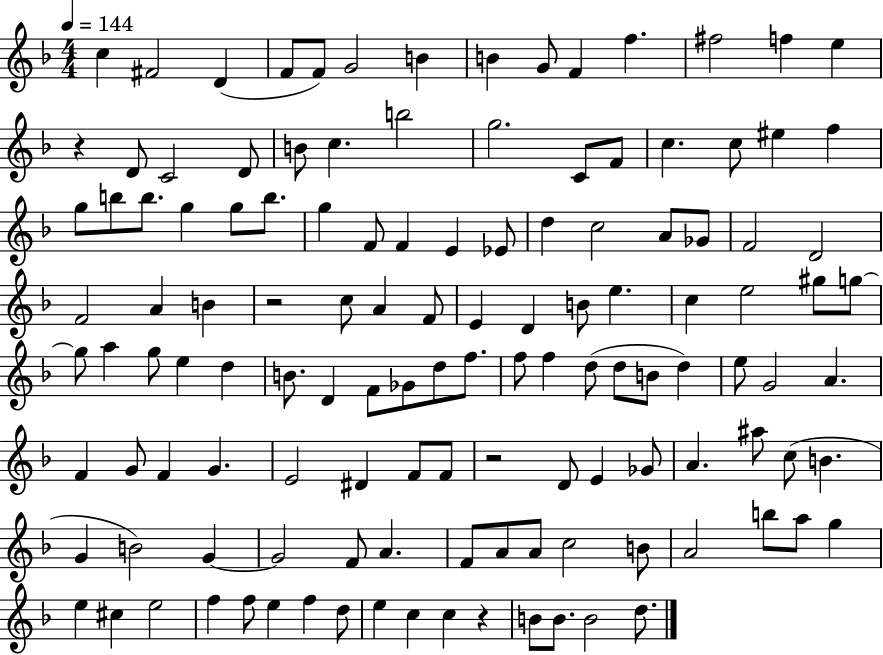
C5/q F#4/h D4/q F4/e F4/e G4/h B4/q B4/q G4/e F4/q F5/q. F#5/h F5/q E5/q R/q D4/e C4/h D4/e B4/e C5/q. B5/h G5/h. C4/e F4/e C5/q. C5/e E#5/q F5/q G5/e B5/e B5/e. G5/q G5/e B5/e. G5/q F4/e F4/q E4/q Eb4/e D5/q C5/h A4/e Gb4/e F4/h D4/h F4/h A4/q B4/q R/h C5/e A4/q F4/e E4/q D4/q B4/e E5/q. C5/q E5/h G#5/e G5/e G5/e A5/q G5/e E5/q D5/q B4/e. D4/q F4/e Gb4/e D5/e F5/e. F5/e F5/q D5/e D5/e B4/e D5/q E5/e G4/h A4/q. F4/q G4/e F4/q G4/q. E4/h D#4/q F4/e F4/e R/h D4/e E4/q Gb4/e A4/q. A#5/e C5/e B4/q. G4/q B4/h G4/q G4/h F4/e A4/q. F4/e A4/e A4/e C5/h B4/e A4/h B5/e A5/e G5/q E5/q C#5/q E5/h F5/q F5/e E5/q F5/q D5/e E5/q C5/q C5/q R/q B4/e B4/e. B4/h D5/e.